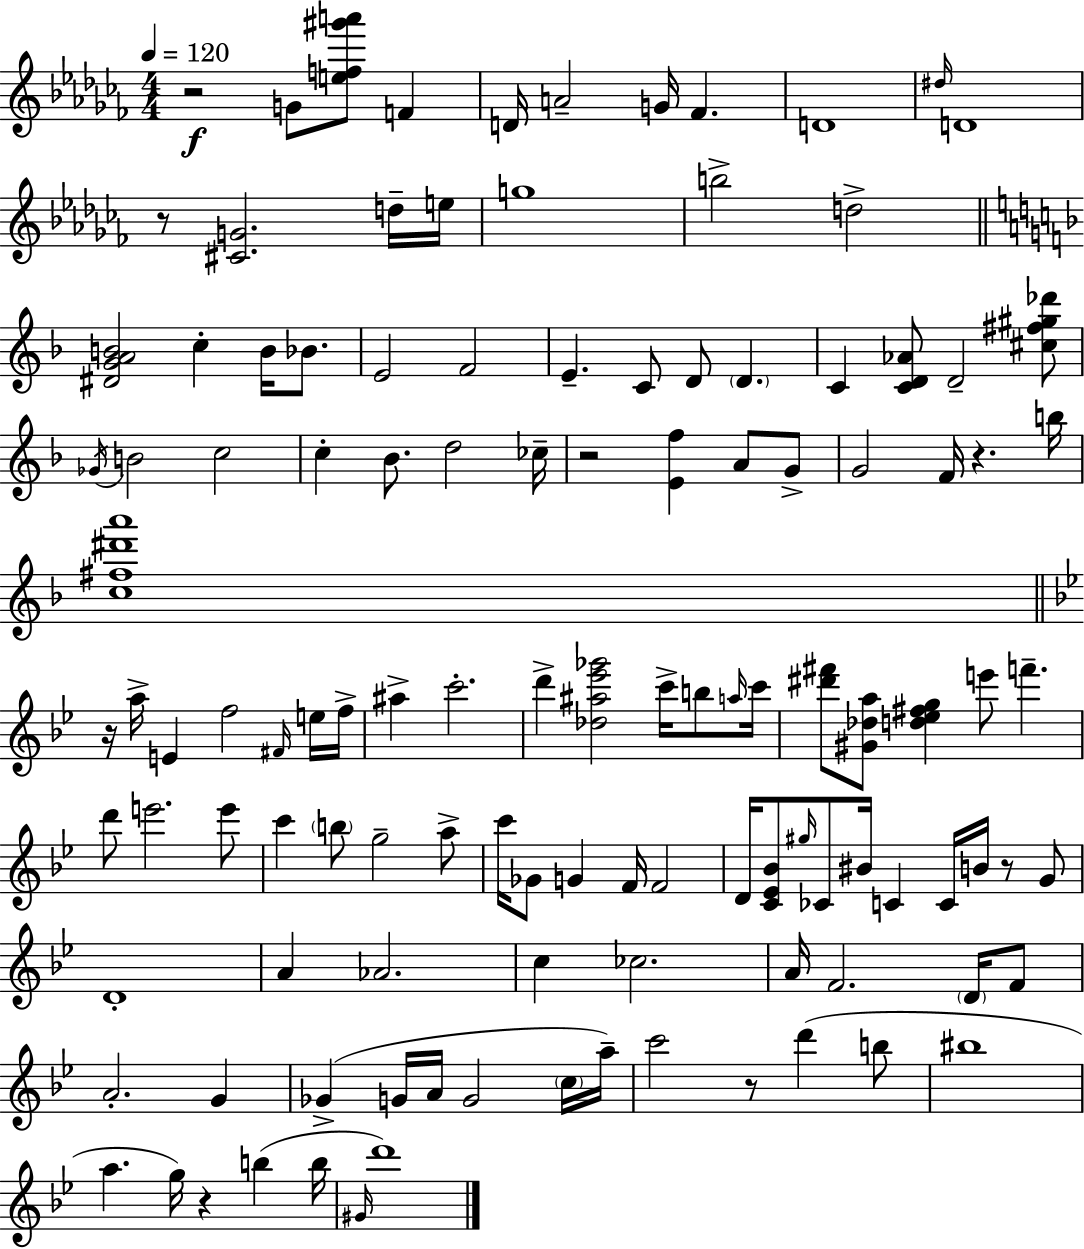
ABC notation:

X:1
T:
M:4/4
L:1/8
Q:1/4=120
K:Abm
!f!z4 =G [=e=f^g'=a'] =F2 | =D/2 !tenuto!=A4 =G/2 F3 | =D8 | {^d/2} =D8 |
z [^C=G]6 !tenuto!=d/2 =e/2 | =g8 | !accent!=b4 !accent!=d4 ||
K:Dm
[^DGA=B]4 .c2 =B/2 _B3/2 | E4 F4 | !tenuto!E3 C D D3 | C2 [CD_A] !tenuto!D4 [^c^f^g_d'] |
{/_G/2} =B4 c4 | .c2 B3/2 d4 !tenuto!_c/2 | z4 [Ef]2 A !accent!G | G4 F/2 z3 =b/2 |
[c^f^d'a']8 ||
K:Bb
z/2 !accent!a/2 =E2 f4 {^F/2} =e/2 !accent!=f/2 | !accent!^a2 .c'6 | !accent!d'2 [_d^ae'_g']4 !accent!c'/2 =b {=a/2} c'/2 | [^d'^f'] [^G_da] [=de^f=g]2 =e' !tenuto!=f'3 |
d' =e'6 =e' | c'2 =b !tenuto!g4 !accent!a | c'/2 _G =G2 F/2 F4 | D/2 [CEB] {^g/2} _C ^B/2 =C2 =C/2 =B/2 z =G |
.D8 | A2 _A6 | c2 _c6 | A/2 F6 D/2 F |
.A6 G2 | (!accent!_G2 =G/2 A/2 =G4 c/2 !tenuto!a/2) | c'4 z (d'2 =b | ^b8 |
a3 g/2) z2 (=b2 =b/2 | {^G/2} d'8) |]